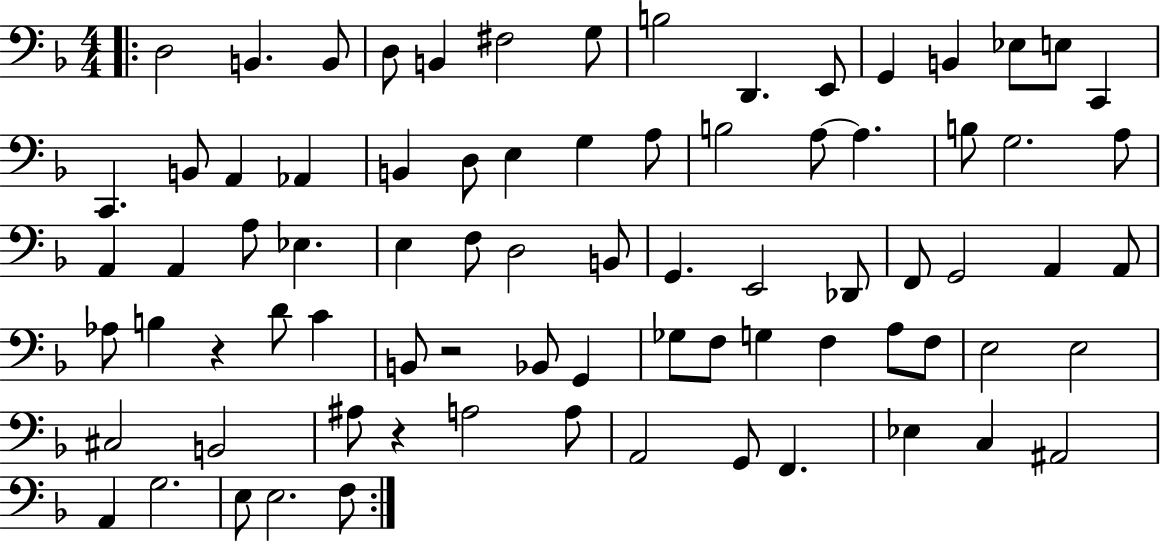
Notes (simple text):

D3/h B2/q. B2/e D3/e B2/q F#3/h G3/e B3/h D2/q. E2/e G2/q B2/q Eb3/e E3/e C2/q C2/q. B2/e A2/q Ab2/q B2/q D3/e E3/q G3/q A3/e B3/h A3/e A3/q. B3/e G3/h. A3/e A2/q A2/q A3/e Eb3/q. E3/q F3/e D3/h B2/e G2/q. E2/h Db2/e F2/e G2/h A2/q A2/e Ab3/e B3/q R/q D4/e C4/q B2/e R/h Bb2/e G2/q Gb3/e F3/e G3/q F3/q A3/e F3/e E3/h E3/h C#3/h B2/h A#3/e R/q A3/h A3/e A2/h G2/e F2/q. Eb3/q C3/q A#2/h A2/q G3/h. E3/e E3/h. F3/e